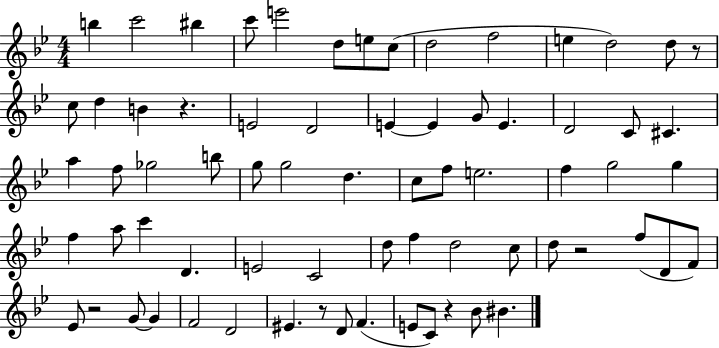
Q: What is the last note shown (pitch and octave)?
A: B#4